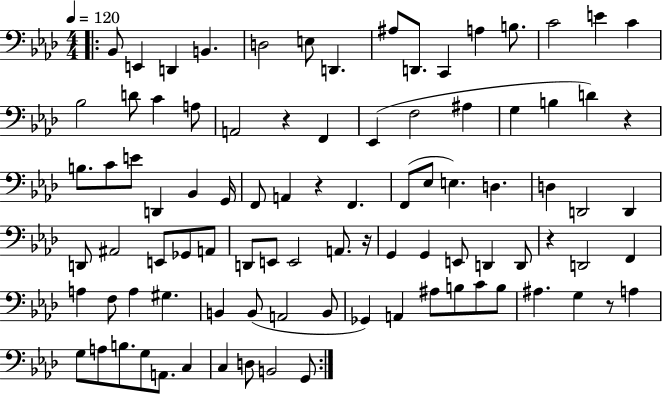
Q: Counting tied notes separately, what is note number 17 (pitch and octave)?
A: D4